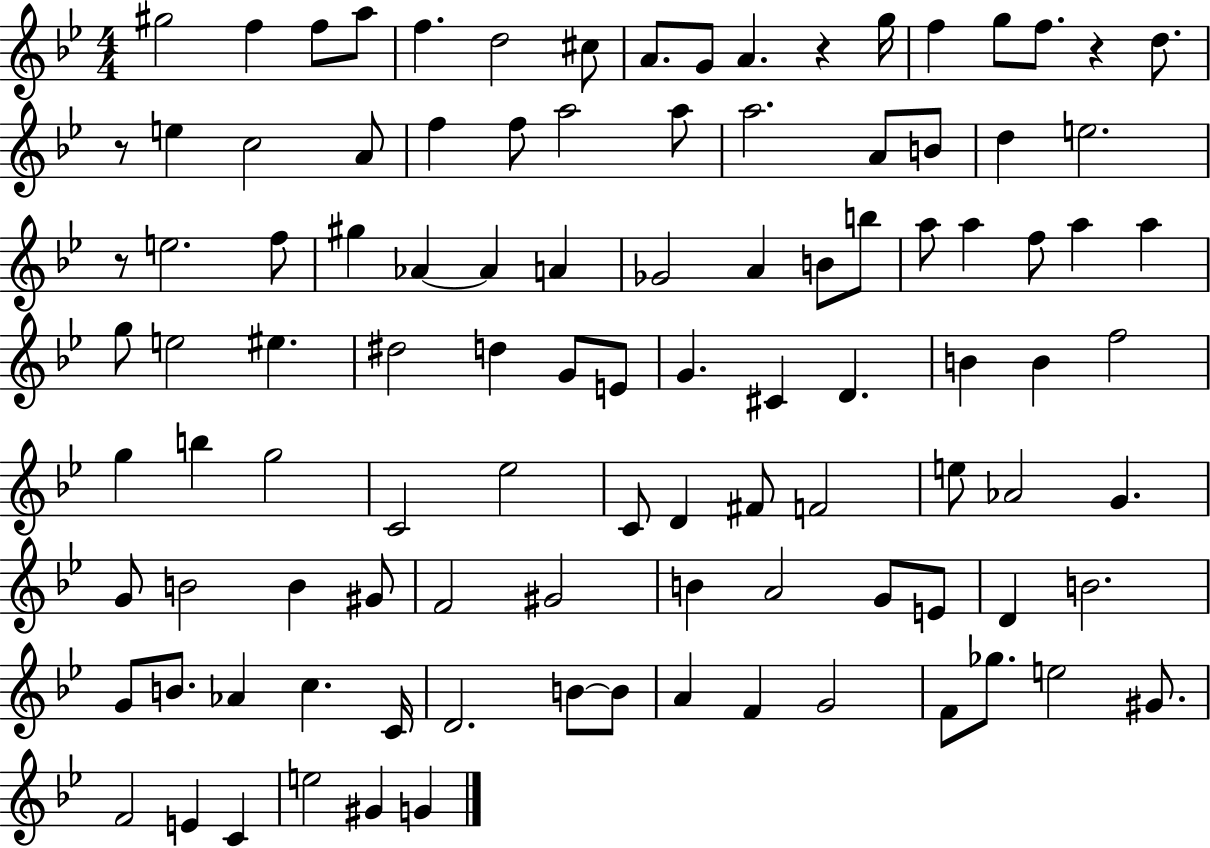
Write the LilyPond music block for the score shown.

{
  \clef treble
  \numericTimeSignature
  \time 4/4
  \key bes \major
  gis''2 f''4 f''8 a''8 | f''4. d''2 cis''8 | a'8. g'8 a'4. r4 g''16 | f''4 g''8 f''8. r4 d''8. | \break r8 e''4 c''2 a'8 | f''4 f''8 a''2 a''8 | a''2. a'8 b'8 | d''4 e''2. | \break r8 e''2. f''8 | gis''4 aes'4~ aes'4 a'4 | ges'2 a'4 b'8 b''8 | a''8 a''4 f''8 a''4 a''4 | \break g''8 e''2 eis''4. | dis''2 d''4 g'8 e'8 | g'4. cis'4 d'4. | b'4 b'4 f''2 | \break g''4 b''4 g''2 | c'2 ees''2 | c'8 d'4 fis'8 f'2 | e''8 aes'2 g'4. | \break g'8 b'2 b'4 gis'8 | f'2 gis'2 | b'4 a'2 g'8 e'8 | d'4 b'2. | \break g'8 b'8. aes'4 c''4. c'16 | d'2. b'8~ b'8 | a'4 f'4 g'2 | f'8 ges''8. e''2 gis'8. | \break f'2 e'4 c'4 | e''2 gis'4 g'4 | \bar "|."
}